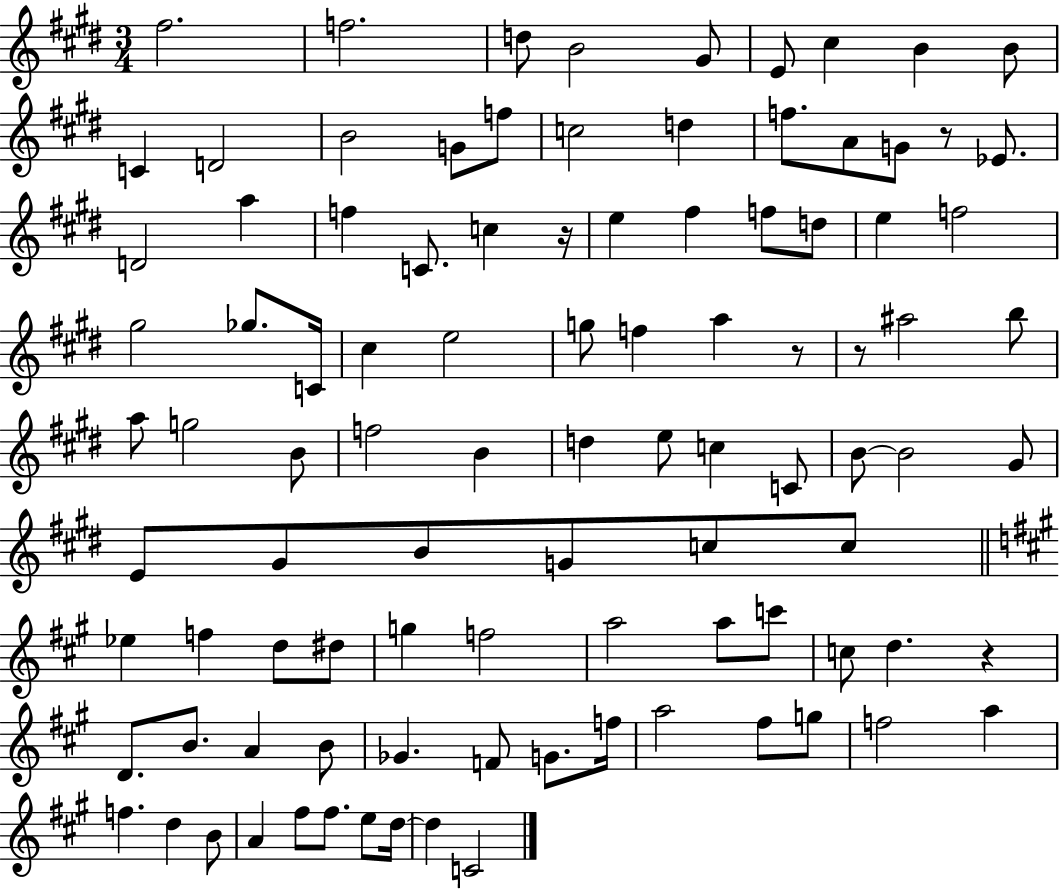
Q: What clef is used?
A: treble